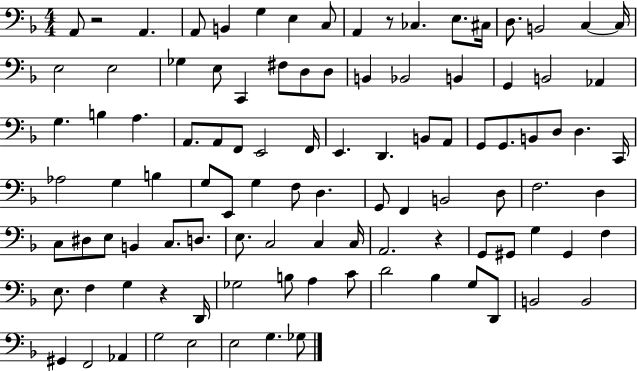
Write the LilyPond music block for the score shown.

{
  \clef bass
  \numericTimeSignature
  \time 4/4
  \key f \major
  a,8 r2 a,4. | a,8 b,4 g4 e4 c8 | a,4 r8 ces4. e8. cis16 | d8. b,2 c4~ c16 | \break e2 e2 | ges4 e8 c,4 fis8 d8 d8 | b,4 bes,2 b,4 | g,4 b,2 aes,4 | \break g4. b4 a4. | a,8. a,8 f,8 e,2 f,16 | e,4. d,4. b,8 a,8 | g,8 g,8. b,8 d8 d4. c,16 | \break aes2 g4 b4 | g8 e,8 g4 f8 d4. | g,8 f,4 b,2 d8 | f2. d4 | \break c8 dis8 e8 b,4 c8. d8. | e8. c2 c4 c16 | a,2. r4 | g,8 gis,8 g4 gis,4 f4 | \break e8. f4 g4 r4 d,16 | ges2 b8 a4 c'8 | d'2 bes4 g8 d,8 | b,2 b,2 | \break gis,4 f,2 aes,4 | g2 e2 | e2 g4. ges8 | \bar "|."
}